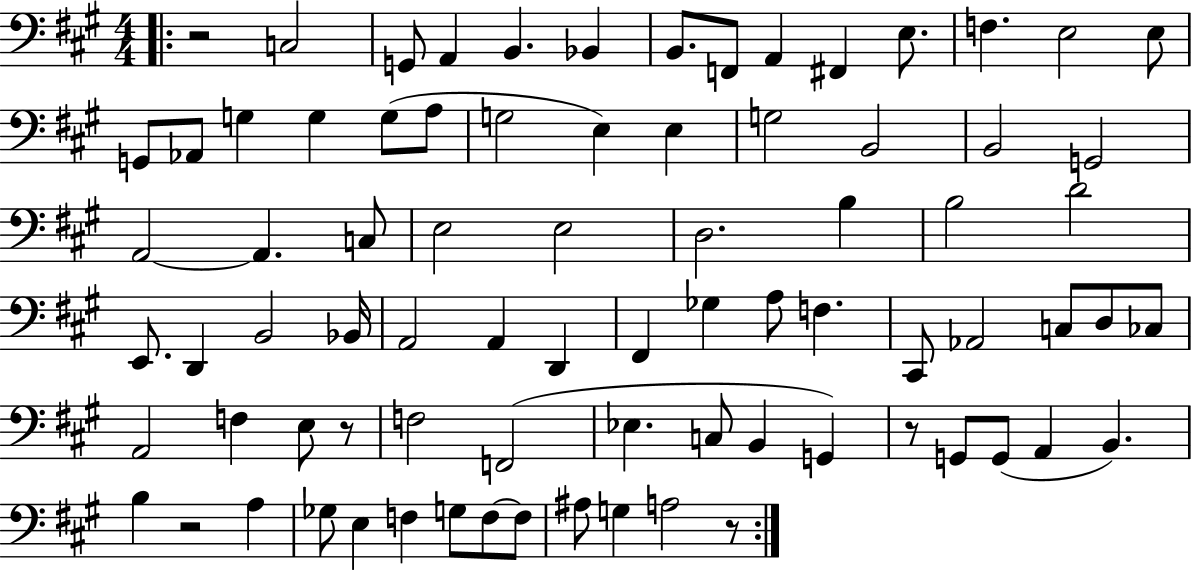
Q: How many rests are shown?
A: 5